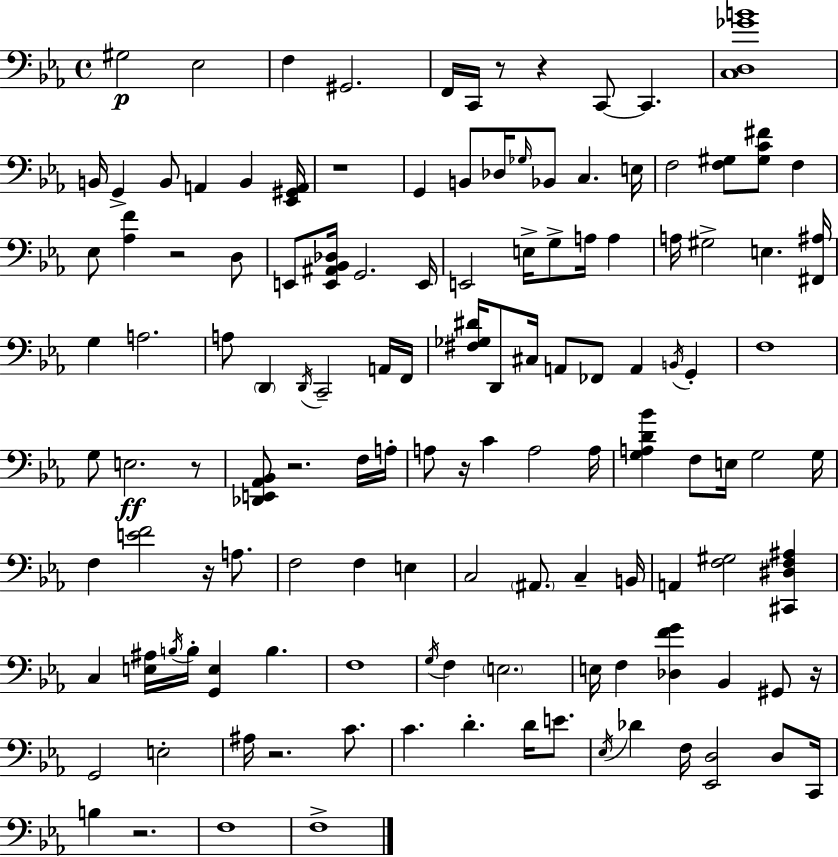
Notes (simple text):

G#3/h Eb3/h F3/q G#2/h. F2/s C2/s R/e R/q C2/e C2/q. [C3,D3,Gb4,B4]/w B2/s G2/q B2/e A2/q B2/q [Eb2,G#2,A2]/s R/w G2/q B2/e Db3/s {Gb3/s} Bb2/e C3/q. E3/s F3/h [F3,G#3]/e [G#3,C4,F#4]/e F3/q Eb3/e [Ab3,F4]/q R/h D3/e E2/e [E2,A#2,Bb2,Db3]/s G2/h. E2/s E2/h E3/s G3/e A3/s A3/q A3/s G#3/h E3/q. [F#2,A#3]/s G3/q A3/h. A3/e D2/q {D2/s} C2/h A2/s F2/s [F#3,Gb3,D#4]/s D2/e C#3/s A2/e Fb2/e A2/q {B2/s} G2/q F3/w G3/e E3/h. R/e [Db2,E2,Ab2,Bb2]/e R/h. F3/s A3/s A3/e R/s C4/q A3/h A3/s [G3,A3,D4,Bb4]/q F3/e E3/s G3/h G3/s F3/q [E4,F4]/h R/s A3/e. F3/h F3/q E3/q C3/h A#2/e. C3/q B2/s A2/q [F3,G#3]/h [C#2,D#3,F3,A#3]/q C3/q [E3,A#3]/s {B3/s} B3/s [G2,E3]/q B3/q. F3/w {G3/s} F3/q E3/h. E3/s F3/q [Db3,F4,G4]/q Bb2/q G#2/e R/s G2/h E3/h A#3/s R/h. C4/e. C4/q. D4/q. D4/s E4/e. {Eb3/s} Db4/q F3/s [Eb2,D3]/h D3/e C2/s B3/q R/h. F3/w F3/w